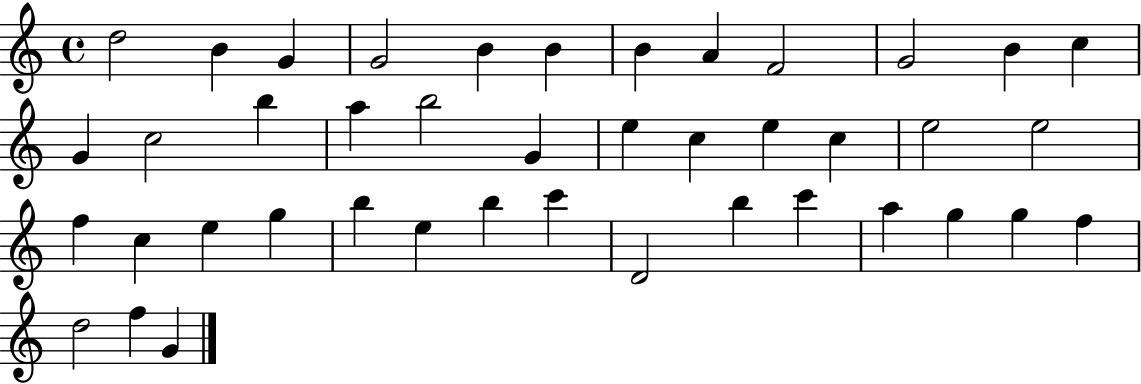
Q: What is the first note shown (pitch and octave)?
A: D5